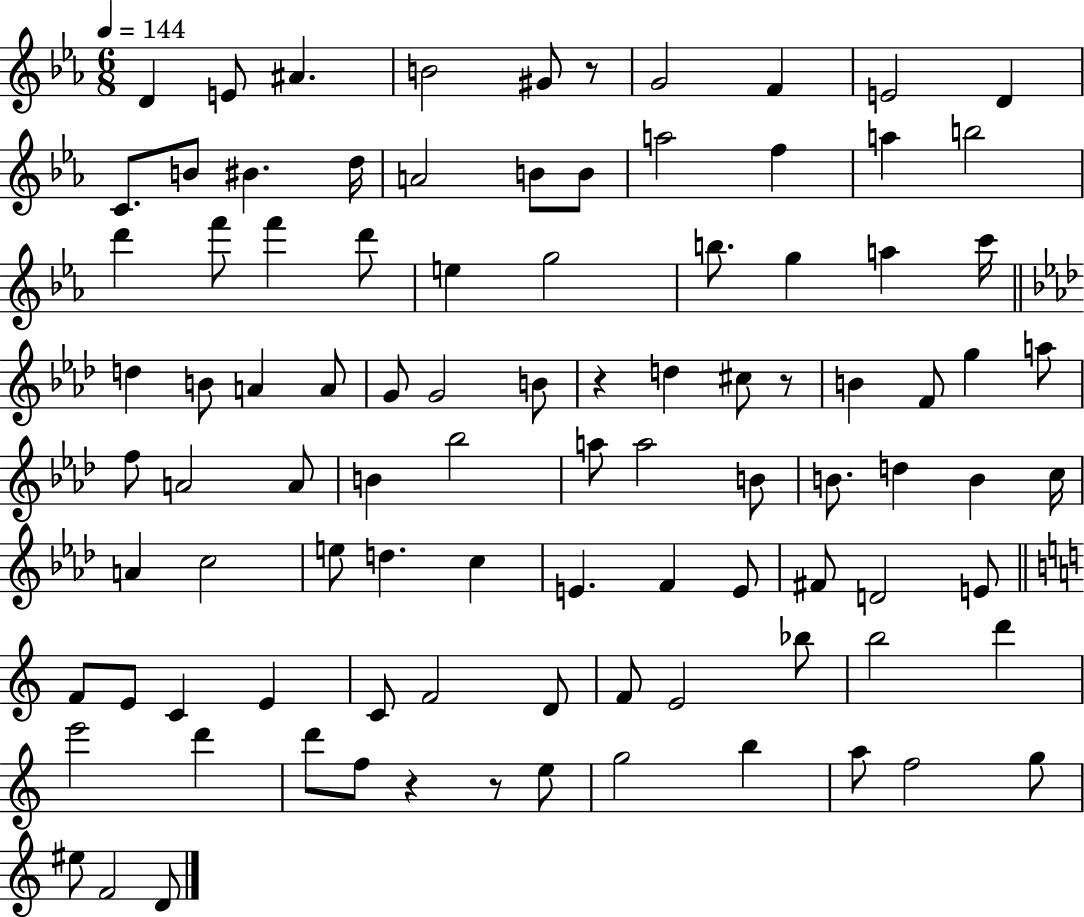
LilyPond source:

{
  \clef treble
  \numericTimeSignature
  \time 6/8
  \key ees \major
  \tempo 4 = 144
  d'4 e'8 ais'4. | b'2 gis'8 r8 | g'2 f'4 | e'2 d'4 | \break c'8. b'8 bis'4. d''16 | a'2 b'8 b'8 | a''2 f''4 | a''4 b''2 | \break d'''4 f'''8 f'''4 d'''8 | e''4 g''2 | b''8. g''4 a''4 c'''16 | \bar "||" \break \key f \minor d''4 b'8 a'4 a'8 | g'8 g'2 b'8 | r4 d''4 cis''8 r8 | b'4 f'8 g''4 a''8 | \break f''8 a'2 a'8 | b'4 bes''2 | a''8 a''2 b'8 | b'8. d''4 b'4 c''16 | \break a'4 c''2 | e''8 d''4. c''4 | e'4. f'4 e'8 | fis'8 d'2 e'8 | \break \bar "||" \break \key a \minor f'8 e'8 c'4 e'4 | c'8 f'2 d'8 | f'8 e'2 bes''8 | b''2 d'''4 | \break e'''2 d'''4 | d'''8 f''8 r4 r8 e''8 | g''2 b''4 | a''8 f''2 g''8 | \break eis''8 f'2 d'8 | \bar "|."
}